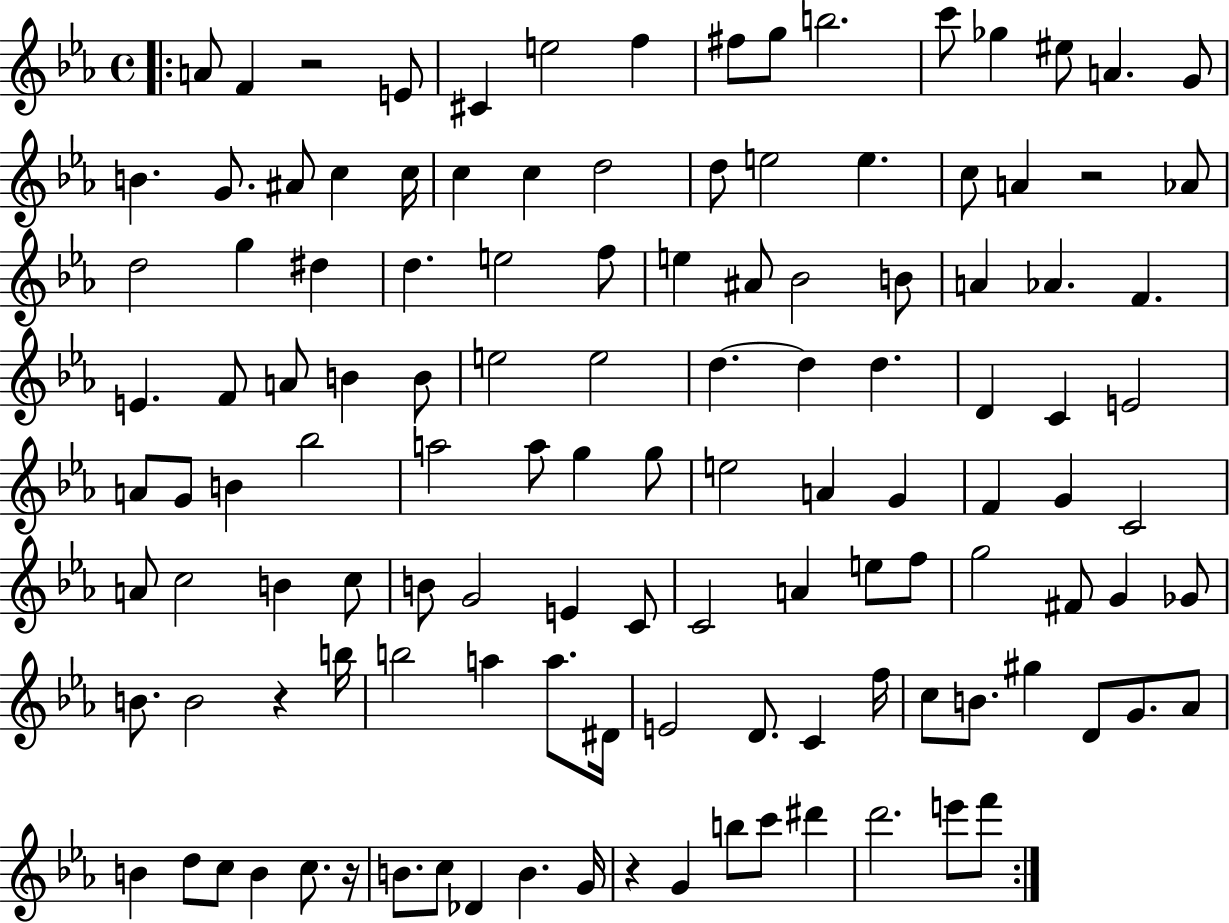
{
  \clef treble
  \time 4/4
  \defaultTimeSignature
  \key ees \major
  \repeat volta 2 { \bar ".|:" a'8 f'4 r2 e'8 | cis'4 e''2 f''4 | fis''8 g''8 b''2. | c'''8 ges''4 eis''8 a'4. g'8 | \break b'4. g'8. ais'8 c''4 c''16 | c''4 c''4 d''2 | d''8 e''2 e''4. | c''8 a'4 r2 aes'8 | \break d''2 g''4 dis''4 | d''4. e''2 f''8 | e''4 ais'8 bes'2 b'8 | a'4 aes'4. f'4. | \break e'4. f'8 a'8 b'4 b'8 | e''2 e''2 | d''4.~ d''4 d''4. | d'4 c'4 e'2 | \break a'8 g'8 b'4 bes''2 | a''2 a''8 g''4 g''8 | e''2 a'4 g'4 | f'4 g'4 c'2 | \break a'8 c''2 b'4 c''8 | b'8 g'2 e'4 c'8 | c'2 a'4 e''8 f''8 | g''2 fis'8 g'4 ges'8 | \break b'8. b'2 r4 b''16 | b''2 a''4 a''8. dis'16 | e'2 d'8. c'4 f''16 | c''8 b'8. gis''4 d'8 g'8. aes'8 | \break b'4 d''8 c''8 b'4 c''8. r16 | b'8. c''8 des'4 b'4. g'16 | r4 g'4 b''8 c'''8 dis'''4 | d'''2. e'''8 f'''8 | \break }
}